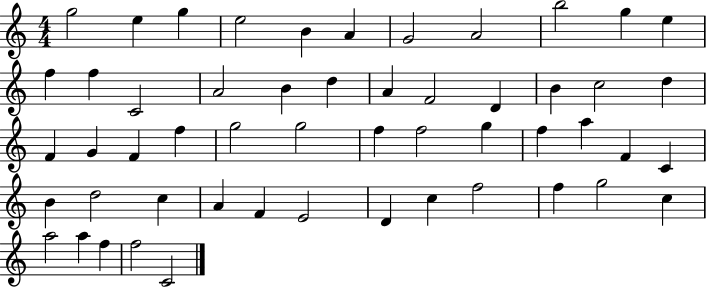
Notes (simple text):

G5/h E5/q G5/q E5/h B4/q A4/q G4/h A4/h B5/h G5/q E5/q F5/q F5/q C4/h A4/h B4/q D5/q A4/q F4/h D4/q B4/q C5/h D5/q F4/q G4/q F4/q F5/q G5/h G5/h F5/q F5/h G5/q F5/q A5/q F4/q C4/q B4/q D5/h C5/q A4/q F4/q E4/h D4/q C5/q F5/h F5/q G5/h C5/q A5/h A5/q F5/q F5/h C4/h